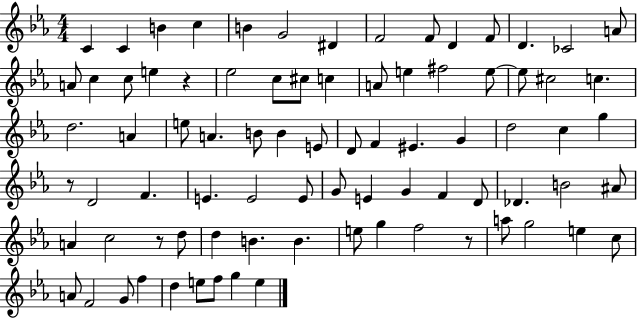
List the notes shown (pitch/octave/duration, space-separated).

C4/q C4/q B4/q C5/q B4/q G4/h D#4/q F4/h F4/e D4/q F4/e D4/q. Cb4/h A4/e A4/e C5/q C5/e E5/q R/q Eb5/h C5/e C#5/e C5/q A4/e E5/q F#5/h E5/e E5/e C#5/h C5/q. D5/h. A4/q E5/e A4/q. B4/e B4/q E4/e D4/e F4/q E#4/q. G4/q D5/h C5/q G5/q R/e D4/h F4/q. E4/q. E4/h E4/e G4/e E4/q G4/q F4/q D4/e Db4/q. B4/h A#4/e A4/q C5/h R/e D5/e D5/q B4/q. B4/q. E5/e G5/q F5/h R/e A5/e G5/h E5/q C5/e A4/e F4/h G4/e F5/q D5/q E5/e F5/e G5/q E5/q